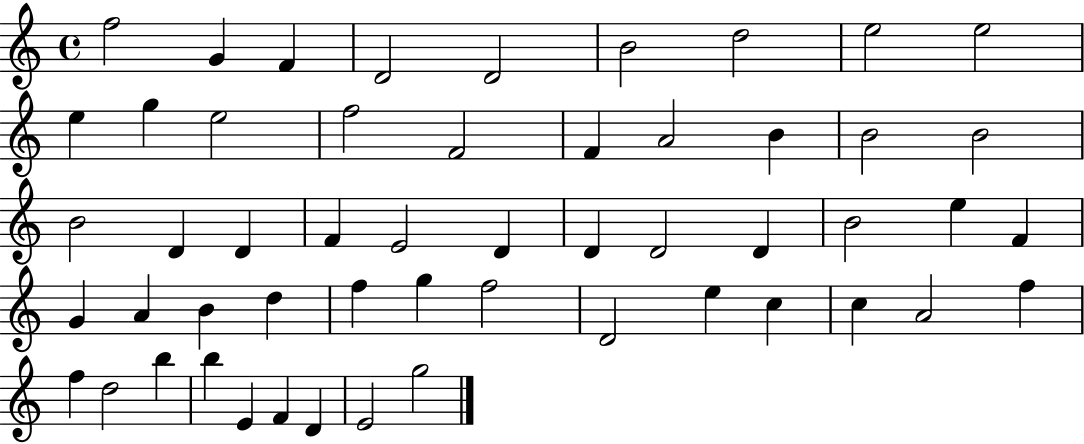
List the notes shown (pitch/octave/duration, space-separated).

F5/h G4/q F4/q D4/h D4/h B4/h D5/h E5/h E5/h E5/q G5/q E5/h F5/h F4/h F4/q A4/h B4/q B4/h B4/h B4/h D4/q D4/q F4/q E4/h D4/q D4/q D4/h D4/q B4/h E5/q F4/q G4/q A4/q B4/q D5/q F5/q G5/q F5/h D4/h E5/q C5/q C5/q A4/h F5/q F5/q D5/h B5/q B5/q E4/q F4/q D4/q E4/h G5/h